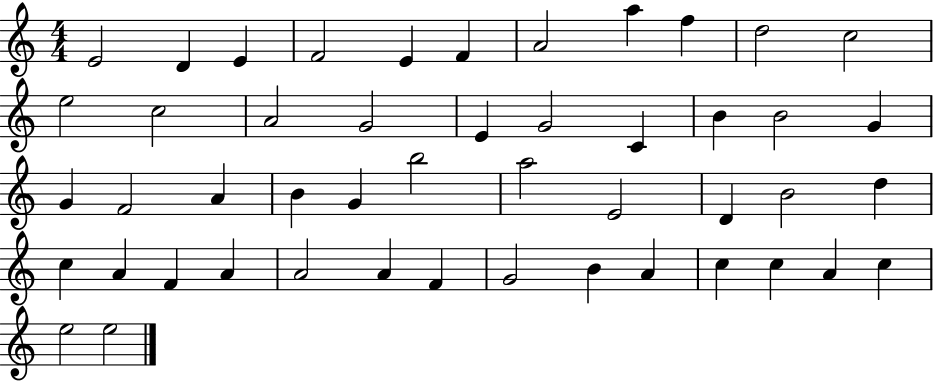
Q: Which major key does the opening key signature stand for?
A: C major